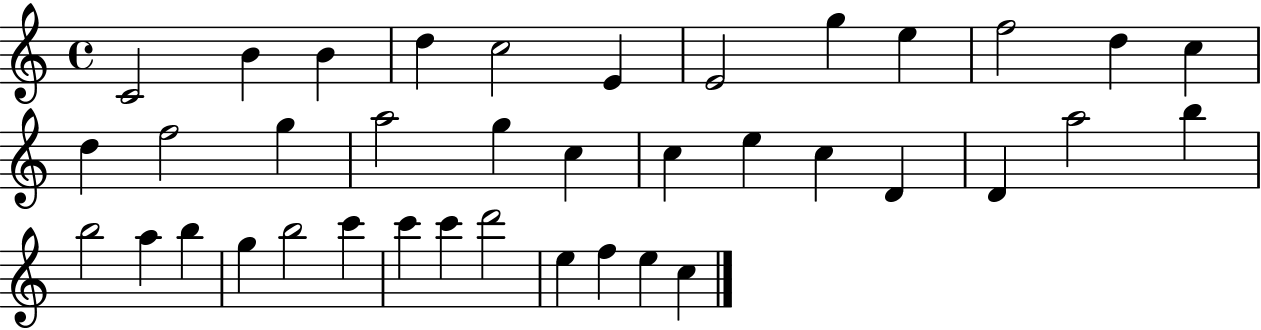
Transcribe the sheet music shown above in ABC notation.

X:1
T:
M:C
L:1/8
K:C
C4 B2 B2 | d2 c4 E2 | E4 g2 e2 | f4 d2 c2 |
d2 f4 g2 | a4 g2 c2 | c2 e2 c2 D2 | D2 a4 b2 |
b4 a2 b2 | g2 b4 c'2 | c'2 c'2 d'4 | e2 f2 e2 c2 |]